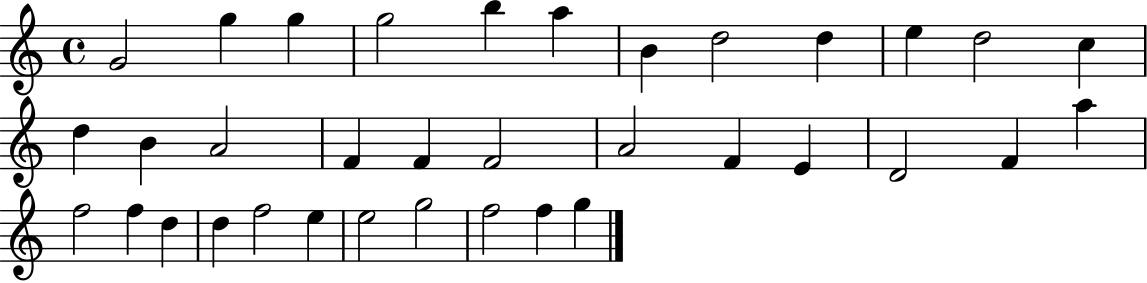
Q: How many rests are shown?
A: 0